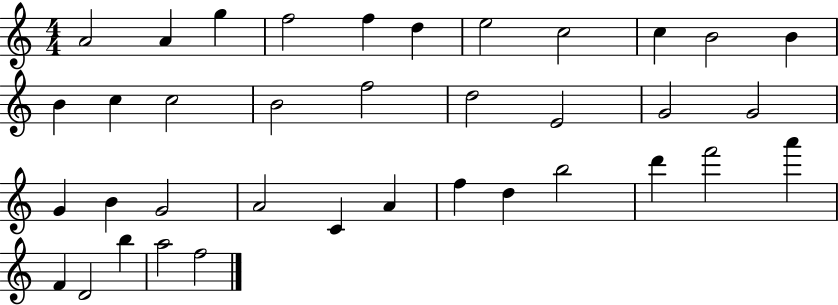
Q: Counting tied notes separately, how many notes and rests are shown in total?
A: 37